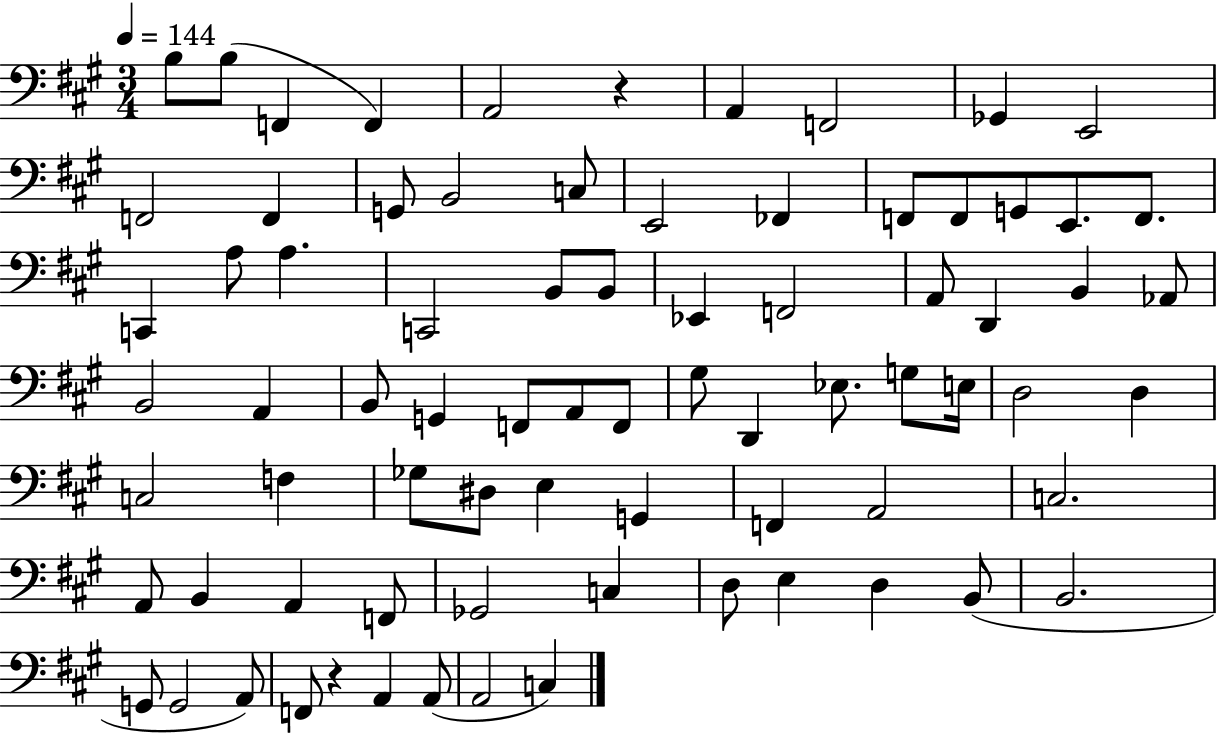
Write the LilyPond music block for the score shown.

{
  \clef bass
  \numericTimeSignature
  \time 3/4
  \key a \major
  \tempo 4 = 144
  b8 b8( f,4 f,4) | a,2 r4 | a,4 f,2 | ges,4 e,2 | \break f,2 f,4 | g,8 b,2 c8 | e,2 fes,4 | f,8 f,8 g,8 e,8. f,8. | \break c,4 a8 a4. | c,2 b,8 b,8 | ees,4 f,2 | a,8 d,4 b,4 aes,8 | \break b,2 a,4 | b,8 g,4 f,8 a,8 f,8 | gis8 d,4 ees8. g8 e16 | d2 d4 | \break c2 f4 | ges8 dis8 e4 g,4 | f,4 a,2 | c2. | \break a,8 b,4 a,4 f,8 | ges,2 c4 | d8 e4 d4 b,8( | b,2. | \break g,8 g,2 a,8) | f,8 r4 a,4 a,8( | a,2 c4) | \bar "|."
}